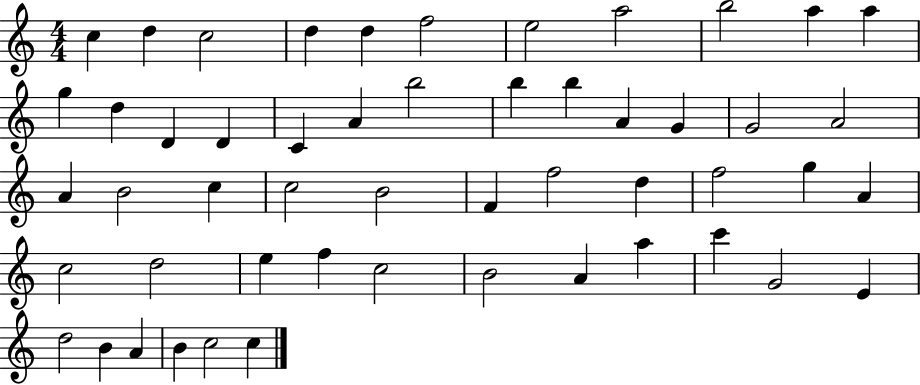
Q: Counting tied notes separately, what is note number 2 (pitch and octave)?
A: D5